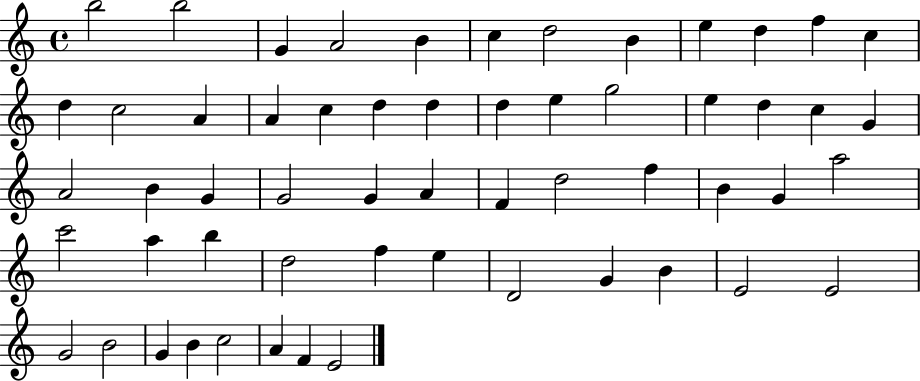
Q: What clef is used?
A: treble